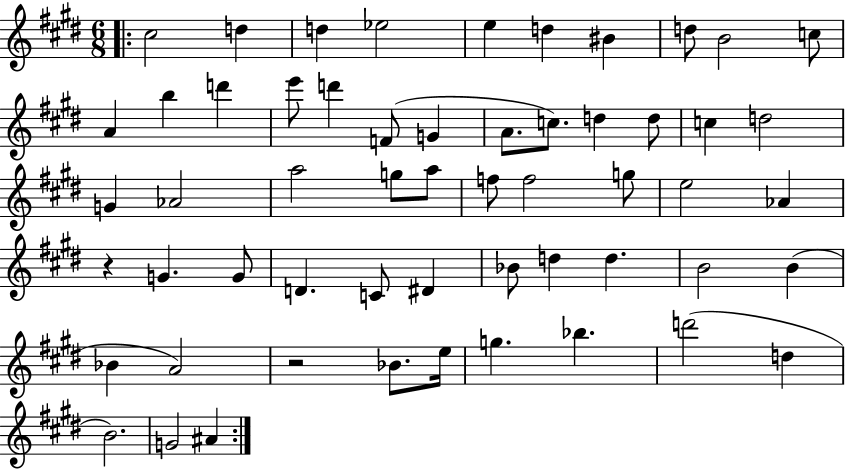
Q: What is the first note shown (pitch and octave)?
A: C#5